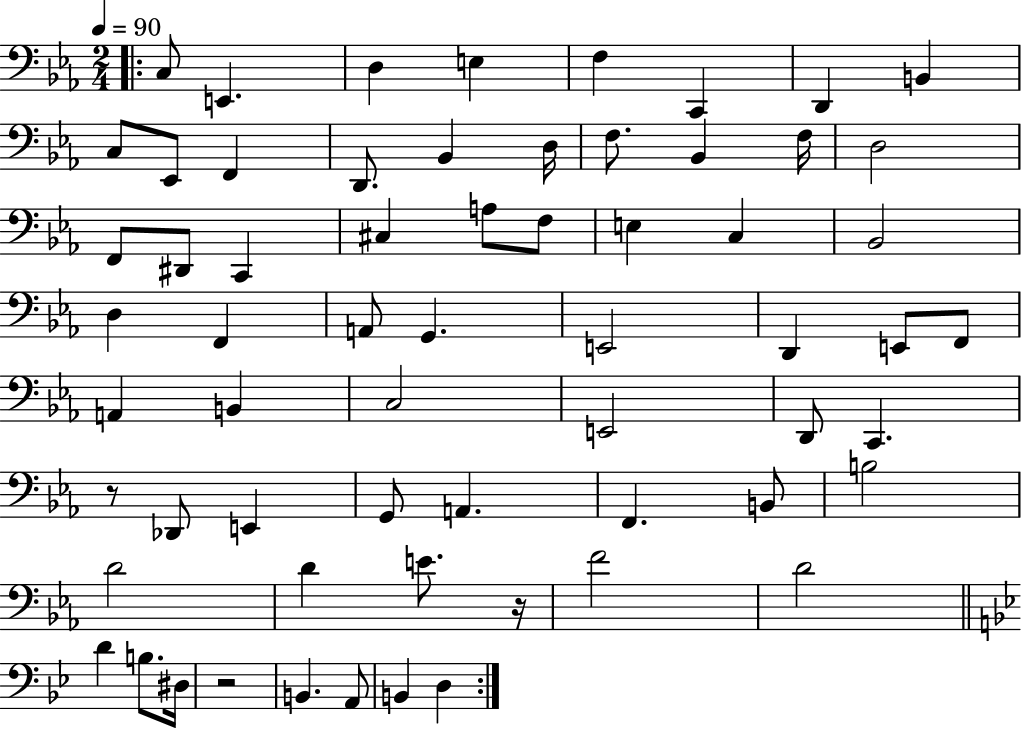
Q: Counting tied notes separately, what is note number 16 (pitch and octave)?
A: Bb2